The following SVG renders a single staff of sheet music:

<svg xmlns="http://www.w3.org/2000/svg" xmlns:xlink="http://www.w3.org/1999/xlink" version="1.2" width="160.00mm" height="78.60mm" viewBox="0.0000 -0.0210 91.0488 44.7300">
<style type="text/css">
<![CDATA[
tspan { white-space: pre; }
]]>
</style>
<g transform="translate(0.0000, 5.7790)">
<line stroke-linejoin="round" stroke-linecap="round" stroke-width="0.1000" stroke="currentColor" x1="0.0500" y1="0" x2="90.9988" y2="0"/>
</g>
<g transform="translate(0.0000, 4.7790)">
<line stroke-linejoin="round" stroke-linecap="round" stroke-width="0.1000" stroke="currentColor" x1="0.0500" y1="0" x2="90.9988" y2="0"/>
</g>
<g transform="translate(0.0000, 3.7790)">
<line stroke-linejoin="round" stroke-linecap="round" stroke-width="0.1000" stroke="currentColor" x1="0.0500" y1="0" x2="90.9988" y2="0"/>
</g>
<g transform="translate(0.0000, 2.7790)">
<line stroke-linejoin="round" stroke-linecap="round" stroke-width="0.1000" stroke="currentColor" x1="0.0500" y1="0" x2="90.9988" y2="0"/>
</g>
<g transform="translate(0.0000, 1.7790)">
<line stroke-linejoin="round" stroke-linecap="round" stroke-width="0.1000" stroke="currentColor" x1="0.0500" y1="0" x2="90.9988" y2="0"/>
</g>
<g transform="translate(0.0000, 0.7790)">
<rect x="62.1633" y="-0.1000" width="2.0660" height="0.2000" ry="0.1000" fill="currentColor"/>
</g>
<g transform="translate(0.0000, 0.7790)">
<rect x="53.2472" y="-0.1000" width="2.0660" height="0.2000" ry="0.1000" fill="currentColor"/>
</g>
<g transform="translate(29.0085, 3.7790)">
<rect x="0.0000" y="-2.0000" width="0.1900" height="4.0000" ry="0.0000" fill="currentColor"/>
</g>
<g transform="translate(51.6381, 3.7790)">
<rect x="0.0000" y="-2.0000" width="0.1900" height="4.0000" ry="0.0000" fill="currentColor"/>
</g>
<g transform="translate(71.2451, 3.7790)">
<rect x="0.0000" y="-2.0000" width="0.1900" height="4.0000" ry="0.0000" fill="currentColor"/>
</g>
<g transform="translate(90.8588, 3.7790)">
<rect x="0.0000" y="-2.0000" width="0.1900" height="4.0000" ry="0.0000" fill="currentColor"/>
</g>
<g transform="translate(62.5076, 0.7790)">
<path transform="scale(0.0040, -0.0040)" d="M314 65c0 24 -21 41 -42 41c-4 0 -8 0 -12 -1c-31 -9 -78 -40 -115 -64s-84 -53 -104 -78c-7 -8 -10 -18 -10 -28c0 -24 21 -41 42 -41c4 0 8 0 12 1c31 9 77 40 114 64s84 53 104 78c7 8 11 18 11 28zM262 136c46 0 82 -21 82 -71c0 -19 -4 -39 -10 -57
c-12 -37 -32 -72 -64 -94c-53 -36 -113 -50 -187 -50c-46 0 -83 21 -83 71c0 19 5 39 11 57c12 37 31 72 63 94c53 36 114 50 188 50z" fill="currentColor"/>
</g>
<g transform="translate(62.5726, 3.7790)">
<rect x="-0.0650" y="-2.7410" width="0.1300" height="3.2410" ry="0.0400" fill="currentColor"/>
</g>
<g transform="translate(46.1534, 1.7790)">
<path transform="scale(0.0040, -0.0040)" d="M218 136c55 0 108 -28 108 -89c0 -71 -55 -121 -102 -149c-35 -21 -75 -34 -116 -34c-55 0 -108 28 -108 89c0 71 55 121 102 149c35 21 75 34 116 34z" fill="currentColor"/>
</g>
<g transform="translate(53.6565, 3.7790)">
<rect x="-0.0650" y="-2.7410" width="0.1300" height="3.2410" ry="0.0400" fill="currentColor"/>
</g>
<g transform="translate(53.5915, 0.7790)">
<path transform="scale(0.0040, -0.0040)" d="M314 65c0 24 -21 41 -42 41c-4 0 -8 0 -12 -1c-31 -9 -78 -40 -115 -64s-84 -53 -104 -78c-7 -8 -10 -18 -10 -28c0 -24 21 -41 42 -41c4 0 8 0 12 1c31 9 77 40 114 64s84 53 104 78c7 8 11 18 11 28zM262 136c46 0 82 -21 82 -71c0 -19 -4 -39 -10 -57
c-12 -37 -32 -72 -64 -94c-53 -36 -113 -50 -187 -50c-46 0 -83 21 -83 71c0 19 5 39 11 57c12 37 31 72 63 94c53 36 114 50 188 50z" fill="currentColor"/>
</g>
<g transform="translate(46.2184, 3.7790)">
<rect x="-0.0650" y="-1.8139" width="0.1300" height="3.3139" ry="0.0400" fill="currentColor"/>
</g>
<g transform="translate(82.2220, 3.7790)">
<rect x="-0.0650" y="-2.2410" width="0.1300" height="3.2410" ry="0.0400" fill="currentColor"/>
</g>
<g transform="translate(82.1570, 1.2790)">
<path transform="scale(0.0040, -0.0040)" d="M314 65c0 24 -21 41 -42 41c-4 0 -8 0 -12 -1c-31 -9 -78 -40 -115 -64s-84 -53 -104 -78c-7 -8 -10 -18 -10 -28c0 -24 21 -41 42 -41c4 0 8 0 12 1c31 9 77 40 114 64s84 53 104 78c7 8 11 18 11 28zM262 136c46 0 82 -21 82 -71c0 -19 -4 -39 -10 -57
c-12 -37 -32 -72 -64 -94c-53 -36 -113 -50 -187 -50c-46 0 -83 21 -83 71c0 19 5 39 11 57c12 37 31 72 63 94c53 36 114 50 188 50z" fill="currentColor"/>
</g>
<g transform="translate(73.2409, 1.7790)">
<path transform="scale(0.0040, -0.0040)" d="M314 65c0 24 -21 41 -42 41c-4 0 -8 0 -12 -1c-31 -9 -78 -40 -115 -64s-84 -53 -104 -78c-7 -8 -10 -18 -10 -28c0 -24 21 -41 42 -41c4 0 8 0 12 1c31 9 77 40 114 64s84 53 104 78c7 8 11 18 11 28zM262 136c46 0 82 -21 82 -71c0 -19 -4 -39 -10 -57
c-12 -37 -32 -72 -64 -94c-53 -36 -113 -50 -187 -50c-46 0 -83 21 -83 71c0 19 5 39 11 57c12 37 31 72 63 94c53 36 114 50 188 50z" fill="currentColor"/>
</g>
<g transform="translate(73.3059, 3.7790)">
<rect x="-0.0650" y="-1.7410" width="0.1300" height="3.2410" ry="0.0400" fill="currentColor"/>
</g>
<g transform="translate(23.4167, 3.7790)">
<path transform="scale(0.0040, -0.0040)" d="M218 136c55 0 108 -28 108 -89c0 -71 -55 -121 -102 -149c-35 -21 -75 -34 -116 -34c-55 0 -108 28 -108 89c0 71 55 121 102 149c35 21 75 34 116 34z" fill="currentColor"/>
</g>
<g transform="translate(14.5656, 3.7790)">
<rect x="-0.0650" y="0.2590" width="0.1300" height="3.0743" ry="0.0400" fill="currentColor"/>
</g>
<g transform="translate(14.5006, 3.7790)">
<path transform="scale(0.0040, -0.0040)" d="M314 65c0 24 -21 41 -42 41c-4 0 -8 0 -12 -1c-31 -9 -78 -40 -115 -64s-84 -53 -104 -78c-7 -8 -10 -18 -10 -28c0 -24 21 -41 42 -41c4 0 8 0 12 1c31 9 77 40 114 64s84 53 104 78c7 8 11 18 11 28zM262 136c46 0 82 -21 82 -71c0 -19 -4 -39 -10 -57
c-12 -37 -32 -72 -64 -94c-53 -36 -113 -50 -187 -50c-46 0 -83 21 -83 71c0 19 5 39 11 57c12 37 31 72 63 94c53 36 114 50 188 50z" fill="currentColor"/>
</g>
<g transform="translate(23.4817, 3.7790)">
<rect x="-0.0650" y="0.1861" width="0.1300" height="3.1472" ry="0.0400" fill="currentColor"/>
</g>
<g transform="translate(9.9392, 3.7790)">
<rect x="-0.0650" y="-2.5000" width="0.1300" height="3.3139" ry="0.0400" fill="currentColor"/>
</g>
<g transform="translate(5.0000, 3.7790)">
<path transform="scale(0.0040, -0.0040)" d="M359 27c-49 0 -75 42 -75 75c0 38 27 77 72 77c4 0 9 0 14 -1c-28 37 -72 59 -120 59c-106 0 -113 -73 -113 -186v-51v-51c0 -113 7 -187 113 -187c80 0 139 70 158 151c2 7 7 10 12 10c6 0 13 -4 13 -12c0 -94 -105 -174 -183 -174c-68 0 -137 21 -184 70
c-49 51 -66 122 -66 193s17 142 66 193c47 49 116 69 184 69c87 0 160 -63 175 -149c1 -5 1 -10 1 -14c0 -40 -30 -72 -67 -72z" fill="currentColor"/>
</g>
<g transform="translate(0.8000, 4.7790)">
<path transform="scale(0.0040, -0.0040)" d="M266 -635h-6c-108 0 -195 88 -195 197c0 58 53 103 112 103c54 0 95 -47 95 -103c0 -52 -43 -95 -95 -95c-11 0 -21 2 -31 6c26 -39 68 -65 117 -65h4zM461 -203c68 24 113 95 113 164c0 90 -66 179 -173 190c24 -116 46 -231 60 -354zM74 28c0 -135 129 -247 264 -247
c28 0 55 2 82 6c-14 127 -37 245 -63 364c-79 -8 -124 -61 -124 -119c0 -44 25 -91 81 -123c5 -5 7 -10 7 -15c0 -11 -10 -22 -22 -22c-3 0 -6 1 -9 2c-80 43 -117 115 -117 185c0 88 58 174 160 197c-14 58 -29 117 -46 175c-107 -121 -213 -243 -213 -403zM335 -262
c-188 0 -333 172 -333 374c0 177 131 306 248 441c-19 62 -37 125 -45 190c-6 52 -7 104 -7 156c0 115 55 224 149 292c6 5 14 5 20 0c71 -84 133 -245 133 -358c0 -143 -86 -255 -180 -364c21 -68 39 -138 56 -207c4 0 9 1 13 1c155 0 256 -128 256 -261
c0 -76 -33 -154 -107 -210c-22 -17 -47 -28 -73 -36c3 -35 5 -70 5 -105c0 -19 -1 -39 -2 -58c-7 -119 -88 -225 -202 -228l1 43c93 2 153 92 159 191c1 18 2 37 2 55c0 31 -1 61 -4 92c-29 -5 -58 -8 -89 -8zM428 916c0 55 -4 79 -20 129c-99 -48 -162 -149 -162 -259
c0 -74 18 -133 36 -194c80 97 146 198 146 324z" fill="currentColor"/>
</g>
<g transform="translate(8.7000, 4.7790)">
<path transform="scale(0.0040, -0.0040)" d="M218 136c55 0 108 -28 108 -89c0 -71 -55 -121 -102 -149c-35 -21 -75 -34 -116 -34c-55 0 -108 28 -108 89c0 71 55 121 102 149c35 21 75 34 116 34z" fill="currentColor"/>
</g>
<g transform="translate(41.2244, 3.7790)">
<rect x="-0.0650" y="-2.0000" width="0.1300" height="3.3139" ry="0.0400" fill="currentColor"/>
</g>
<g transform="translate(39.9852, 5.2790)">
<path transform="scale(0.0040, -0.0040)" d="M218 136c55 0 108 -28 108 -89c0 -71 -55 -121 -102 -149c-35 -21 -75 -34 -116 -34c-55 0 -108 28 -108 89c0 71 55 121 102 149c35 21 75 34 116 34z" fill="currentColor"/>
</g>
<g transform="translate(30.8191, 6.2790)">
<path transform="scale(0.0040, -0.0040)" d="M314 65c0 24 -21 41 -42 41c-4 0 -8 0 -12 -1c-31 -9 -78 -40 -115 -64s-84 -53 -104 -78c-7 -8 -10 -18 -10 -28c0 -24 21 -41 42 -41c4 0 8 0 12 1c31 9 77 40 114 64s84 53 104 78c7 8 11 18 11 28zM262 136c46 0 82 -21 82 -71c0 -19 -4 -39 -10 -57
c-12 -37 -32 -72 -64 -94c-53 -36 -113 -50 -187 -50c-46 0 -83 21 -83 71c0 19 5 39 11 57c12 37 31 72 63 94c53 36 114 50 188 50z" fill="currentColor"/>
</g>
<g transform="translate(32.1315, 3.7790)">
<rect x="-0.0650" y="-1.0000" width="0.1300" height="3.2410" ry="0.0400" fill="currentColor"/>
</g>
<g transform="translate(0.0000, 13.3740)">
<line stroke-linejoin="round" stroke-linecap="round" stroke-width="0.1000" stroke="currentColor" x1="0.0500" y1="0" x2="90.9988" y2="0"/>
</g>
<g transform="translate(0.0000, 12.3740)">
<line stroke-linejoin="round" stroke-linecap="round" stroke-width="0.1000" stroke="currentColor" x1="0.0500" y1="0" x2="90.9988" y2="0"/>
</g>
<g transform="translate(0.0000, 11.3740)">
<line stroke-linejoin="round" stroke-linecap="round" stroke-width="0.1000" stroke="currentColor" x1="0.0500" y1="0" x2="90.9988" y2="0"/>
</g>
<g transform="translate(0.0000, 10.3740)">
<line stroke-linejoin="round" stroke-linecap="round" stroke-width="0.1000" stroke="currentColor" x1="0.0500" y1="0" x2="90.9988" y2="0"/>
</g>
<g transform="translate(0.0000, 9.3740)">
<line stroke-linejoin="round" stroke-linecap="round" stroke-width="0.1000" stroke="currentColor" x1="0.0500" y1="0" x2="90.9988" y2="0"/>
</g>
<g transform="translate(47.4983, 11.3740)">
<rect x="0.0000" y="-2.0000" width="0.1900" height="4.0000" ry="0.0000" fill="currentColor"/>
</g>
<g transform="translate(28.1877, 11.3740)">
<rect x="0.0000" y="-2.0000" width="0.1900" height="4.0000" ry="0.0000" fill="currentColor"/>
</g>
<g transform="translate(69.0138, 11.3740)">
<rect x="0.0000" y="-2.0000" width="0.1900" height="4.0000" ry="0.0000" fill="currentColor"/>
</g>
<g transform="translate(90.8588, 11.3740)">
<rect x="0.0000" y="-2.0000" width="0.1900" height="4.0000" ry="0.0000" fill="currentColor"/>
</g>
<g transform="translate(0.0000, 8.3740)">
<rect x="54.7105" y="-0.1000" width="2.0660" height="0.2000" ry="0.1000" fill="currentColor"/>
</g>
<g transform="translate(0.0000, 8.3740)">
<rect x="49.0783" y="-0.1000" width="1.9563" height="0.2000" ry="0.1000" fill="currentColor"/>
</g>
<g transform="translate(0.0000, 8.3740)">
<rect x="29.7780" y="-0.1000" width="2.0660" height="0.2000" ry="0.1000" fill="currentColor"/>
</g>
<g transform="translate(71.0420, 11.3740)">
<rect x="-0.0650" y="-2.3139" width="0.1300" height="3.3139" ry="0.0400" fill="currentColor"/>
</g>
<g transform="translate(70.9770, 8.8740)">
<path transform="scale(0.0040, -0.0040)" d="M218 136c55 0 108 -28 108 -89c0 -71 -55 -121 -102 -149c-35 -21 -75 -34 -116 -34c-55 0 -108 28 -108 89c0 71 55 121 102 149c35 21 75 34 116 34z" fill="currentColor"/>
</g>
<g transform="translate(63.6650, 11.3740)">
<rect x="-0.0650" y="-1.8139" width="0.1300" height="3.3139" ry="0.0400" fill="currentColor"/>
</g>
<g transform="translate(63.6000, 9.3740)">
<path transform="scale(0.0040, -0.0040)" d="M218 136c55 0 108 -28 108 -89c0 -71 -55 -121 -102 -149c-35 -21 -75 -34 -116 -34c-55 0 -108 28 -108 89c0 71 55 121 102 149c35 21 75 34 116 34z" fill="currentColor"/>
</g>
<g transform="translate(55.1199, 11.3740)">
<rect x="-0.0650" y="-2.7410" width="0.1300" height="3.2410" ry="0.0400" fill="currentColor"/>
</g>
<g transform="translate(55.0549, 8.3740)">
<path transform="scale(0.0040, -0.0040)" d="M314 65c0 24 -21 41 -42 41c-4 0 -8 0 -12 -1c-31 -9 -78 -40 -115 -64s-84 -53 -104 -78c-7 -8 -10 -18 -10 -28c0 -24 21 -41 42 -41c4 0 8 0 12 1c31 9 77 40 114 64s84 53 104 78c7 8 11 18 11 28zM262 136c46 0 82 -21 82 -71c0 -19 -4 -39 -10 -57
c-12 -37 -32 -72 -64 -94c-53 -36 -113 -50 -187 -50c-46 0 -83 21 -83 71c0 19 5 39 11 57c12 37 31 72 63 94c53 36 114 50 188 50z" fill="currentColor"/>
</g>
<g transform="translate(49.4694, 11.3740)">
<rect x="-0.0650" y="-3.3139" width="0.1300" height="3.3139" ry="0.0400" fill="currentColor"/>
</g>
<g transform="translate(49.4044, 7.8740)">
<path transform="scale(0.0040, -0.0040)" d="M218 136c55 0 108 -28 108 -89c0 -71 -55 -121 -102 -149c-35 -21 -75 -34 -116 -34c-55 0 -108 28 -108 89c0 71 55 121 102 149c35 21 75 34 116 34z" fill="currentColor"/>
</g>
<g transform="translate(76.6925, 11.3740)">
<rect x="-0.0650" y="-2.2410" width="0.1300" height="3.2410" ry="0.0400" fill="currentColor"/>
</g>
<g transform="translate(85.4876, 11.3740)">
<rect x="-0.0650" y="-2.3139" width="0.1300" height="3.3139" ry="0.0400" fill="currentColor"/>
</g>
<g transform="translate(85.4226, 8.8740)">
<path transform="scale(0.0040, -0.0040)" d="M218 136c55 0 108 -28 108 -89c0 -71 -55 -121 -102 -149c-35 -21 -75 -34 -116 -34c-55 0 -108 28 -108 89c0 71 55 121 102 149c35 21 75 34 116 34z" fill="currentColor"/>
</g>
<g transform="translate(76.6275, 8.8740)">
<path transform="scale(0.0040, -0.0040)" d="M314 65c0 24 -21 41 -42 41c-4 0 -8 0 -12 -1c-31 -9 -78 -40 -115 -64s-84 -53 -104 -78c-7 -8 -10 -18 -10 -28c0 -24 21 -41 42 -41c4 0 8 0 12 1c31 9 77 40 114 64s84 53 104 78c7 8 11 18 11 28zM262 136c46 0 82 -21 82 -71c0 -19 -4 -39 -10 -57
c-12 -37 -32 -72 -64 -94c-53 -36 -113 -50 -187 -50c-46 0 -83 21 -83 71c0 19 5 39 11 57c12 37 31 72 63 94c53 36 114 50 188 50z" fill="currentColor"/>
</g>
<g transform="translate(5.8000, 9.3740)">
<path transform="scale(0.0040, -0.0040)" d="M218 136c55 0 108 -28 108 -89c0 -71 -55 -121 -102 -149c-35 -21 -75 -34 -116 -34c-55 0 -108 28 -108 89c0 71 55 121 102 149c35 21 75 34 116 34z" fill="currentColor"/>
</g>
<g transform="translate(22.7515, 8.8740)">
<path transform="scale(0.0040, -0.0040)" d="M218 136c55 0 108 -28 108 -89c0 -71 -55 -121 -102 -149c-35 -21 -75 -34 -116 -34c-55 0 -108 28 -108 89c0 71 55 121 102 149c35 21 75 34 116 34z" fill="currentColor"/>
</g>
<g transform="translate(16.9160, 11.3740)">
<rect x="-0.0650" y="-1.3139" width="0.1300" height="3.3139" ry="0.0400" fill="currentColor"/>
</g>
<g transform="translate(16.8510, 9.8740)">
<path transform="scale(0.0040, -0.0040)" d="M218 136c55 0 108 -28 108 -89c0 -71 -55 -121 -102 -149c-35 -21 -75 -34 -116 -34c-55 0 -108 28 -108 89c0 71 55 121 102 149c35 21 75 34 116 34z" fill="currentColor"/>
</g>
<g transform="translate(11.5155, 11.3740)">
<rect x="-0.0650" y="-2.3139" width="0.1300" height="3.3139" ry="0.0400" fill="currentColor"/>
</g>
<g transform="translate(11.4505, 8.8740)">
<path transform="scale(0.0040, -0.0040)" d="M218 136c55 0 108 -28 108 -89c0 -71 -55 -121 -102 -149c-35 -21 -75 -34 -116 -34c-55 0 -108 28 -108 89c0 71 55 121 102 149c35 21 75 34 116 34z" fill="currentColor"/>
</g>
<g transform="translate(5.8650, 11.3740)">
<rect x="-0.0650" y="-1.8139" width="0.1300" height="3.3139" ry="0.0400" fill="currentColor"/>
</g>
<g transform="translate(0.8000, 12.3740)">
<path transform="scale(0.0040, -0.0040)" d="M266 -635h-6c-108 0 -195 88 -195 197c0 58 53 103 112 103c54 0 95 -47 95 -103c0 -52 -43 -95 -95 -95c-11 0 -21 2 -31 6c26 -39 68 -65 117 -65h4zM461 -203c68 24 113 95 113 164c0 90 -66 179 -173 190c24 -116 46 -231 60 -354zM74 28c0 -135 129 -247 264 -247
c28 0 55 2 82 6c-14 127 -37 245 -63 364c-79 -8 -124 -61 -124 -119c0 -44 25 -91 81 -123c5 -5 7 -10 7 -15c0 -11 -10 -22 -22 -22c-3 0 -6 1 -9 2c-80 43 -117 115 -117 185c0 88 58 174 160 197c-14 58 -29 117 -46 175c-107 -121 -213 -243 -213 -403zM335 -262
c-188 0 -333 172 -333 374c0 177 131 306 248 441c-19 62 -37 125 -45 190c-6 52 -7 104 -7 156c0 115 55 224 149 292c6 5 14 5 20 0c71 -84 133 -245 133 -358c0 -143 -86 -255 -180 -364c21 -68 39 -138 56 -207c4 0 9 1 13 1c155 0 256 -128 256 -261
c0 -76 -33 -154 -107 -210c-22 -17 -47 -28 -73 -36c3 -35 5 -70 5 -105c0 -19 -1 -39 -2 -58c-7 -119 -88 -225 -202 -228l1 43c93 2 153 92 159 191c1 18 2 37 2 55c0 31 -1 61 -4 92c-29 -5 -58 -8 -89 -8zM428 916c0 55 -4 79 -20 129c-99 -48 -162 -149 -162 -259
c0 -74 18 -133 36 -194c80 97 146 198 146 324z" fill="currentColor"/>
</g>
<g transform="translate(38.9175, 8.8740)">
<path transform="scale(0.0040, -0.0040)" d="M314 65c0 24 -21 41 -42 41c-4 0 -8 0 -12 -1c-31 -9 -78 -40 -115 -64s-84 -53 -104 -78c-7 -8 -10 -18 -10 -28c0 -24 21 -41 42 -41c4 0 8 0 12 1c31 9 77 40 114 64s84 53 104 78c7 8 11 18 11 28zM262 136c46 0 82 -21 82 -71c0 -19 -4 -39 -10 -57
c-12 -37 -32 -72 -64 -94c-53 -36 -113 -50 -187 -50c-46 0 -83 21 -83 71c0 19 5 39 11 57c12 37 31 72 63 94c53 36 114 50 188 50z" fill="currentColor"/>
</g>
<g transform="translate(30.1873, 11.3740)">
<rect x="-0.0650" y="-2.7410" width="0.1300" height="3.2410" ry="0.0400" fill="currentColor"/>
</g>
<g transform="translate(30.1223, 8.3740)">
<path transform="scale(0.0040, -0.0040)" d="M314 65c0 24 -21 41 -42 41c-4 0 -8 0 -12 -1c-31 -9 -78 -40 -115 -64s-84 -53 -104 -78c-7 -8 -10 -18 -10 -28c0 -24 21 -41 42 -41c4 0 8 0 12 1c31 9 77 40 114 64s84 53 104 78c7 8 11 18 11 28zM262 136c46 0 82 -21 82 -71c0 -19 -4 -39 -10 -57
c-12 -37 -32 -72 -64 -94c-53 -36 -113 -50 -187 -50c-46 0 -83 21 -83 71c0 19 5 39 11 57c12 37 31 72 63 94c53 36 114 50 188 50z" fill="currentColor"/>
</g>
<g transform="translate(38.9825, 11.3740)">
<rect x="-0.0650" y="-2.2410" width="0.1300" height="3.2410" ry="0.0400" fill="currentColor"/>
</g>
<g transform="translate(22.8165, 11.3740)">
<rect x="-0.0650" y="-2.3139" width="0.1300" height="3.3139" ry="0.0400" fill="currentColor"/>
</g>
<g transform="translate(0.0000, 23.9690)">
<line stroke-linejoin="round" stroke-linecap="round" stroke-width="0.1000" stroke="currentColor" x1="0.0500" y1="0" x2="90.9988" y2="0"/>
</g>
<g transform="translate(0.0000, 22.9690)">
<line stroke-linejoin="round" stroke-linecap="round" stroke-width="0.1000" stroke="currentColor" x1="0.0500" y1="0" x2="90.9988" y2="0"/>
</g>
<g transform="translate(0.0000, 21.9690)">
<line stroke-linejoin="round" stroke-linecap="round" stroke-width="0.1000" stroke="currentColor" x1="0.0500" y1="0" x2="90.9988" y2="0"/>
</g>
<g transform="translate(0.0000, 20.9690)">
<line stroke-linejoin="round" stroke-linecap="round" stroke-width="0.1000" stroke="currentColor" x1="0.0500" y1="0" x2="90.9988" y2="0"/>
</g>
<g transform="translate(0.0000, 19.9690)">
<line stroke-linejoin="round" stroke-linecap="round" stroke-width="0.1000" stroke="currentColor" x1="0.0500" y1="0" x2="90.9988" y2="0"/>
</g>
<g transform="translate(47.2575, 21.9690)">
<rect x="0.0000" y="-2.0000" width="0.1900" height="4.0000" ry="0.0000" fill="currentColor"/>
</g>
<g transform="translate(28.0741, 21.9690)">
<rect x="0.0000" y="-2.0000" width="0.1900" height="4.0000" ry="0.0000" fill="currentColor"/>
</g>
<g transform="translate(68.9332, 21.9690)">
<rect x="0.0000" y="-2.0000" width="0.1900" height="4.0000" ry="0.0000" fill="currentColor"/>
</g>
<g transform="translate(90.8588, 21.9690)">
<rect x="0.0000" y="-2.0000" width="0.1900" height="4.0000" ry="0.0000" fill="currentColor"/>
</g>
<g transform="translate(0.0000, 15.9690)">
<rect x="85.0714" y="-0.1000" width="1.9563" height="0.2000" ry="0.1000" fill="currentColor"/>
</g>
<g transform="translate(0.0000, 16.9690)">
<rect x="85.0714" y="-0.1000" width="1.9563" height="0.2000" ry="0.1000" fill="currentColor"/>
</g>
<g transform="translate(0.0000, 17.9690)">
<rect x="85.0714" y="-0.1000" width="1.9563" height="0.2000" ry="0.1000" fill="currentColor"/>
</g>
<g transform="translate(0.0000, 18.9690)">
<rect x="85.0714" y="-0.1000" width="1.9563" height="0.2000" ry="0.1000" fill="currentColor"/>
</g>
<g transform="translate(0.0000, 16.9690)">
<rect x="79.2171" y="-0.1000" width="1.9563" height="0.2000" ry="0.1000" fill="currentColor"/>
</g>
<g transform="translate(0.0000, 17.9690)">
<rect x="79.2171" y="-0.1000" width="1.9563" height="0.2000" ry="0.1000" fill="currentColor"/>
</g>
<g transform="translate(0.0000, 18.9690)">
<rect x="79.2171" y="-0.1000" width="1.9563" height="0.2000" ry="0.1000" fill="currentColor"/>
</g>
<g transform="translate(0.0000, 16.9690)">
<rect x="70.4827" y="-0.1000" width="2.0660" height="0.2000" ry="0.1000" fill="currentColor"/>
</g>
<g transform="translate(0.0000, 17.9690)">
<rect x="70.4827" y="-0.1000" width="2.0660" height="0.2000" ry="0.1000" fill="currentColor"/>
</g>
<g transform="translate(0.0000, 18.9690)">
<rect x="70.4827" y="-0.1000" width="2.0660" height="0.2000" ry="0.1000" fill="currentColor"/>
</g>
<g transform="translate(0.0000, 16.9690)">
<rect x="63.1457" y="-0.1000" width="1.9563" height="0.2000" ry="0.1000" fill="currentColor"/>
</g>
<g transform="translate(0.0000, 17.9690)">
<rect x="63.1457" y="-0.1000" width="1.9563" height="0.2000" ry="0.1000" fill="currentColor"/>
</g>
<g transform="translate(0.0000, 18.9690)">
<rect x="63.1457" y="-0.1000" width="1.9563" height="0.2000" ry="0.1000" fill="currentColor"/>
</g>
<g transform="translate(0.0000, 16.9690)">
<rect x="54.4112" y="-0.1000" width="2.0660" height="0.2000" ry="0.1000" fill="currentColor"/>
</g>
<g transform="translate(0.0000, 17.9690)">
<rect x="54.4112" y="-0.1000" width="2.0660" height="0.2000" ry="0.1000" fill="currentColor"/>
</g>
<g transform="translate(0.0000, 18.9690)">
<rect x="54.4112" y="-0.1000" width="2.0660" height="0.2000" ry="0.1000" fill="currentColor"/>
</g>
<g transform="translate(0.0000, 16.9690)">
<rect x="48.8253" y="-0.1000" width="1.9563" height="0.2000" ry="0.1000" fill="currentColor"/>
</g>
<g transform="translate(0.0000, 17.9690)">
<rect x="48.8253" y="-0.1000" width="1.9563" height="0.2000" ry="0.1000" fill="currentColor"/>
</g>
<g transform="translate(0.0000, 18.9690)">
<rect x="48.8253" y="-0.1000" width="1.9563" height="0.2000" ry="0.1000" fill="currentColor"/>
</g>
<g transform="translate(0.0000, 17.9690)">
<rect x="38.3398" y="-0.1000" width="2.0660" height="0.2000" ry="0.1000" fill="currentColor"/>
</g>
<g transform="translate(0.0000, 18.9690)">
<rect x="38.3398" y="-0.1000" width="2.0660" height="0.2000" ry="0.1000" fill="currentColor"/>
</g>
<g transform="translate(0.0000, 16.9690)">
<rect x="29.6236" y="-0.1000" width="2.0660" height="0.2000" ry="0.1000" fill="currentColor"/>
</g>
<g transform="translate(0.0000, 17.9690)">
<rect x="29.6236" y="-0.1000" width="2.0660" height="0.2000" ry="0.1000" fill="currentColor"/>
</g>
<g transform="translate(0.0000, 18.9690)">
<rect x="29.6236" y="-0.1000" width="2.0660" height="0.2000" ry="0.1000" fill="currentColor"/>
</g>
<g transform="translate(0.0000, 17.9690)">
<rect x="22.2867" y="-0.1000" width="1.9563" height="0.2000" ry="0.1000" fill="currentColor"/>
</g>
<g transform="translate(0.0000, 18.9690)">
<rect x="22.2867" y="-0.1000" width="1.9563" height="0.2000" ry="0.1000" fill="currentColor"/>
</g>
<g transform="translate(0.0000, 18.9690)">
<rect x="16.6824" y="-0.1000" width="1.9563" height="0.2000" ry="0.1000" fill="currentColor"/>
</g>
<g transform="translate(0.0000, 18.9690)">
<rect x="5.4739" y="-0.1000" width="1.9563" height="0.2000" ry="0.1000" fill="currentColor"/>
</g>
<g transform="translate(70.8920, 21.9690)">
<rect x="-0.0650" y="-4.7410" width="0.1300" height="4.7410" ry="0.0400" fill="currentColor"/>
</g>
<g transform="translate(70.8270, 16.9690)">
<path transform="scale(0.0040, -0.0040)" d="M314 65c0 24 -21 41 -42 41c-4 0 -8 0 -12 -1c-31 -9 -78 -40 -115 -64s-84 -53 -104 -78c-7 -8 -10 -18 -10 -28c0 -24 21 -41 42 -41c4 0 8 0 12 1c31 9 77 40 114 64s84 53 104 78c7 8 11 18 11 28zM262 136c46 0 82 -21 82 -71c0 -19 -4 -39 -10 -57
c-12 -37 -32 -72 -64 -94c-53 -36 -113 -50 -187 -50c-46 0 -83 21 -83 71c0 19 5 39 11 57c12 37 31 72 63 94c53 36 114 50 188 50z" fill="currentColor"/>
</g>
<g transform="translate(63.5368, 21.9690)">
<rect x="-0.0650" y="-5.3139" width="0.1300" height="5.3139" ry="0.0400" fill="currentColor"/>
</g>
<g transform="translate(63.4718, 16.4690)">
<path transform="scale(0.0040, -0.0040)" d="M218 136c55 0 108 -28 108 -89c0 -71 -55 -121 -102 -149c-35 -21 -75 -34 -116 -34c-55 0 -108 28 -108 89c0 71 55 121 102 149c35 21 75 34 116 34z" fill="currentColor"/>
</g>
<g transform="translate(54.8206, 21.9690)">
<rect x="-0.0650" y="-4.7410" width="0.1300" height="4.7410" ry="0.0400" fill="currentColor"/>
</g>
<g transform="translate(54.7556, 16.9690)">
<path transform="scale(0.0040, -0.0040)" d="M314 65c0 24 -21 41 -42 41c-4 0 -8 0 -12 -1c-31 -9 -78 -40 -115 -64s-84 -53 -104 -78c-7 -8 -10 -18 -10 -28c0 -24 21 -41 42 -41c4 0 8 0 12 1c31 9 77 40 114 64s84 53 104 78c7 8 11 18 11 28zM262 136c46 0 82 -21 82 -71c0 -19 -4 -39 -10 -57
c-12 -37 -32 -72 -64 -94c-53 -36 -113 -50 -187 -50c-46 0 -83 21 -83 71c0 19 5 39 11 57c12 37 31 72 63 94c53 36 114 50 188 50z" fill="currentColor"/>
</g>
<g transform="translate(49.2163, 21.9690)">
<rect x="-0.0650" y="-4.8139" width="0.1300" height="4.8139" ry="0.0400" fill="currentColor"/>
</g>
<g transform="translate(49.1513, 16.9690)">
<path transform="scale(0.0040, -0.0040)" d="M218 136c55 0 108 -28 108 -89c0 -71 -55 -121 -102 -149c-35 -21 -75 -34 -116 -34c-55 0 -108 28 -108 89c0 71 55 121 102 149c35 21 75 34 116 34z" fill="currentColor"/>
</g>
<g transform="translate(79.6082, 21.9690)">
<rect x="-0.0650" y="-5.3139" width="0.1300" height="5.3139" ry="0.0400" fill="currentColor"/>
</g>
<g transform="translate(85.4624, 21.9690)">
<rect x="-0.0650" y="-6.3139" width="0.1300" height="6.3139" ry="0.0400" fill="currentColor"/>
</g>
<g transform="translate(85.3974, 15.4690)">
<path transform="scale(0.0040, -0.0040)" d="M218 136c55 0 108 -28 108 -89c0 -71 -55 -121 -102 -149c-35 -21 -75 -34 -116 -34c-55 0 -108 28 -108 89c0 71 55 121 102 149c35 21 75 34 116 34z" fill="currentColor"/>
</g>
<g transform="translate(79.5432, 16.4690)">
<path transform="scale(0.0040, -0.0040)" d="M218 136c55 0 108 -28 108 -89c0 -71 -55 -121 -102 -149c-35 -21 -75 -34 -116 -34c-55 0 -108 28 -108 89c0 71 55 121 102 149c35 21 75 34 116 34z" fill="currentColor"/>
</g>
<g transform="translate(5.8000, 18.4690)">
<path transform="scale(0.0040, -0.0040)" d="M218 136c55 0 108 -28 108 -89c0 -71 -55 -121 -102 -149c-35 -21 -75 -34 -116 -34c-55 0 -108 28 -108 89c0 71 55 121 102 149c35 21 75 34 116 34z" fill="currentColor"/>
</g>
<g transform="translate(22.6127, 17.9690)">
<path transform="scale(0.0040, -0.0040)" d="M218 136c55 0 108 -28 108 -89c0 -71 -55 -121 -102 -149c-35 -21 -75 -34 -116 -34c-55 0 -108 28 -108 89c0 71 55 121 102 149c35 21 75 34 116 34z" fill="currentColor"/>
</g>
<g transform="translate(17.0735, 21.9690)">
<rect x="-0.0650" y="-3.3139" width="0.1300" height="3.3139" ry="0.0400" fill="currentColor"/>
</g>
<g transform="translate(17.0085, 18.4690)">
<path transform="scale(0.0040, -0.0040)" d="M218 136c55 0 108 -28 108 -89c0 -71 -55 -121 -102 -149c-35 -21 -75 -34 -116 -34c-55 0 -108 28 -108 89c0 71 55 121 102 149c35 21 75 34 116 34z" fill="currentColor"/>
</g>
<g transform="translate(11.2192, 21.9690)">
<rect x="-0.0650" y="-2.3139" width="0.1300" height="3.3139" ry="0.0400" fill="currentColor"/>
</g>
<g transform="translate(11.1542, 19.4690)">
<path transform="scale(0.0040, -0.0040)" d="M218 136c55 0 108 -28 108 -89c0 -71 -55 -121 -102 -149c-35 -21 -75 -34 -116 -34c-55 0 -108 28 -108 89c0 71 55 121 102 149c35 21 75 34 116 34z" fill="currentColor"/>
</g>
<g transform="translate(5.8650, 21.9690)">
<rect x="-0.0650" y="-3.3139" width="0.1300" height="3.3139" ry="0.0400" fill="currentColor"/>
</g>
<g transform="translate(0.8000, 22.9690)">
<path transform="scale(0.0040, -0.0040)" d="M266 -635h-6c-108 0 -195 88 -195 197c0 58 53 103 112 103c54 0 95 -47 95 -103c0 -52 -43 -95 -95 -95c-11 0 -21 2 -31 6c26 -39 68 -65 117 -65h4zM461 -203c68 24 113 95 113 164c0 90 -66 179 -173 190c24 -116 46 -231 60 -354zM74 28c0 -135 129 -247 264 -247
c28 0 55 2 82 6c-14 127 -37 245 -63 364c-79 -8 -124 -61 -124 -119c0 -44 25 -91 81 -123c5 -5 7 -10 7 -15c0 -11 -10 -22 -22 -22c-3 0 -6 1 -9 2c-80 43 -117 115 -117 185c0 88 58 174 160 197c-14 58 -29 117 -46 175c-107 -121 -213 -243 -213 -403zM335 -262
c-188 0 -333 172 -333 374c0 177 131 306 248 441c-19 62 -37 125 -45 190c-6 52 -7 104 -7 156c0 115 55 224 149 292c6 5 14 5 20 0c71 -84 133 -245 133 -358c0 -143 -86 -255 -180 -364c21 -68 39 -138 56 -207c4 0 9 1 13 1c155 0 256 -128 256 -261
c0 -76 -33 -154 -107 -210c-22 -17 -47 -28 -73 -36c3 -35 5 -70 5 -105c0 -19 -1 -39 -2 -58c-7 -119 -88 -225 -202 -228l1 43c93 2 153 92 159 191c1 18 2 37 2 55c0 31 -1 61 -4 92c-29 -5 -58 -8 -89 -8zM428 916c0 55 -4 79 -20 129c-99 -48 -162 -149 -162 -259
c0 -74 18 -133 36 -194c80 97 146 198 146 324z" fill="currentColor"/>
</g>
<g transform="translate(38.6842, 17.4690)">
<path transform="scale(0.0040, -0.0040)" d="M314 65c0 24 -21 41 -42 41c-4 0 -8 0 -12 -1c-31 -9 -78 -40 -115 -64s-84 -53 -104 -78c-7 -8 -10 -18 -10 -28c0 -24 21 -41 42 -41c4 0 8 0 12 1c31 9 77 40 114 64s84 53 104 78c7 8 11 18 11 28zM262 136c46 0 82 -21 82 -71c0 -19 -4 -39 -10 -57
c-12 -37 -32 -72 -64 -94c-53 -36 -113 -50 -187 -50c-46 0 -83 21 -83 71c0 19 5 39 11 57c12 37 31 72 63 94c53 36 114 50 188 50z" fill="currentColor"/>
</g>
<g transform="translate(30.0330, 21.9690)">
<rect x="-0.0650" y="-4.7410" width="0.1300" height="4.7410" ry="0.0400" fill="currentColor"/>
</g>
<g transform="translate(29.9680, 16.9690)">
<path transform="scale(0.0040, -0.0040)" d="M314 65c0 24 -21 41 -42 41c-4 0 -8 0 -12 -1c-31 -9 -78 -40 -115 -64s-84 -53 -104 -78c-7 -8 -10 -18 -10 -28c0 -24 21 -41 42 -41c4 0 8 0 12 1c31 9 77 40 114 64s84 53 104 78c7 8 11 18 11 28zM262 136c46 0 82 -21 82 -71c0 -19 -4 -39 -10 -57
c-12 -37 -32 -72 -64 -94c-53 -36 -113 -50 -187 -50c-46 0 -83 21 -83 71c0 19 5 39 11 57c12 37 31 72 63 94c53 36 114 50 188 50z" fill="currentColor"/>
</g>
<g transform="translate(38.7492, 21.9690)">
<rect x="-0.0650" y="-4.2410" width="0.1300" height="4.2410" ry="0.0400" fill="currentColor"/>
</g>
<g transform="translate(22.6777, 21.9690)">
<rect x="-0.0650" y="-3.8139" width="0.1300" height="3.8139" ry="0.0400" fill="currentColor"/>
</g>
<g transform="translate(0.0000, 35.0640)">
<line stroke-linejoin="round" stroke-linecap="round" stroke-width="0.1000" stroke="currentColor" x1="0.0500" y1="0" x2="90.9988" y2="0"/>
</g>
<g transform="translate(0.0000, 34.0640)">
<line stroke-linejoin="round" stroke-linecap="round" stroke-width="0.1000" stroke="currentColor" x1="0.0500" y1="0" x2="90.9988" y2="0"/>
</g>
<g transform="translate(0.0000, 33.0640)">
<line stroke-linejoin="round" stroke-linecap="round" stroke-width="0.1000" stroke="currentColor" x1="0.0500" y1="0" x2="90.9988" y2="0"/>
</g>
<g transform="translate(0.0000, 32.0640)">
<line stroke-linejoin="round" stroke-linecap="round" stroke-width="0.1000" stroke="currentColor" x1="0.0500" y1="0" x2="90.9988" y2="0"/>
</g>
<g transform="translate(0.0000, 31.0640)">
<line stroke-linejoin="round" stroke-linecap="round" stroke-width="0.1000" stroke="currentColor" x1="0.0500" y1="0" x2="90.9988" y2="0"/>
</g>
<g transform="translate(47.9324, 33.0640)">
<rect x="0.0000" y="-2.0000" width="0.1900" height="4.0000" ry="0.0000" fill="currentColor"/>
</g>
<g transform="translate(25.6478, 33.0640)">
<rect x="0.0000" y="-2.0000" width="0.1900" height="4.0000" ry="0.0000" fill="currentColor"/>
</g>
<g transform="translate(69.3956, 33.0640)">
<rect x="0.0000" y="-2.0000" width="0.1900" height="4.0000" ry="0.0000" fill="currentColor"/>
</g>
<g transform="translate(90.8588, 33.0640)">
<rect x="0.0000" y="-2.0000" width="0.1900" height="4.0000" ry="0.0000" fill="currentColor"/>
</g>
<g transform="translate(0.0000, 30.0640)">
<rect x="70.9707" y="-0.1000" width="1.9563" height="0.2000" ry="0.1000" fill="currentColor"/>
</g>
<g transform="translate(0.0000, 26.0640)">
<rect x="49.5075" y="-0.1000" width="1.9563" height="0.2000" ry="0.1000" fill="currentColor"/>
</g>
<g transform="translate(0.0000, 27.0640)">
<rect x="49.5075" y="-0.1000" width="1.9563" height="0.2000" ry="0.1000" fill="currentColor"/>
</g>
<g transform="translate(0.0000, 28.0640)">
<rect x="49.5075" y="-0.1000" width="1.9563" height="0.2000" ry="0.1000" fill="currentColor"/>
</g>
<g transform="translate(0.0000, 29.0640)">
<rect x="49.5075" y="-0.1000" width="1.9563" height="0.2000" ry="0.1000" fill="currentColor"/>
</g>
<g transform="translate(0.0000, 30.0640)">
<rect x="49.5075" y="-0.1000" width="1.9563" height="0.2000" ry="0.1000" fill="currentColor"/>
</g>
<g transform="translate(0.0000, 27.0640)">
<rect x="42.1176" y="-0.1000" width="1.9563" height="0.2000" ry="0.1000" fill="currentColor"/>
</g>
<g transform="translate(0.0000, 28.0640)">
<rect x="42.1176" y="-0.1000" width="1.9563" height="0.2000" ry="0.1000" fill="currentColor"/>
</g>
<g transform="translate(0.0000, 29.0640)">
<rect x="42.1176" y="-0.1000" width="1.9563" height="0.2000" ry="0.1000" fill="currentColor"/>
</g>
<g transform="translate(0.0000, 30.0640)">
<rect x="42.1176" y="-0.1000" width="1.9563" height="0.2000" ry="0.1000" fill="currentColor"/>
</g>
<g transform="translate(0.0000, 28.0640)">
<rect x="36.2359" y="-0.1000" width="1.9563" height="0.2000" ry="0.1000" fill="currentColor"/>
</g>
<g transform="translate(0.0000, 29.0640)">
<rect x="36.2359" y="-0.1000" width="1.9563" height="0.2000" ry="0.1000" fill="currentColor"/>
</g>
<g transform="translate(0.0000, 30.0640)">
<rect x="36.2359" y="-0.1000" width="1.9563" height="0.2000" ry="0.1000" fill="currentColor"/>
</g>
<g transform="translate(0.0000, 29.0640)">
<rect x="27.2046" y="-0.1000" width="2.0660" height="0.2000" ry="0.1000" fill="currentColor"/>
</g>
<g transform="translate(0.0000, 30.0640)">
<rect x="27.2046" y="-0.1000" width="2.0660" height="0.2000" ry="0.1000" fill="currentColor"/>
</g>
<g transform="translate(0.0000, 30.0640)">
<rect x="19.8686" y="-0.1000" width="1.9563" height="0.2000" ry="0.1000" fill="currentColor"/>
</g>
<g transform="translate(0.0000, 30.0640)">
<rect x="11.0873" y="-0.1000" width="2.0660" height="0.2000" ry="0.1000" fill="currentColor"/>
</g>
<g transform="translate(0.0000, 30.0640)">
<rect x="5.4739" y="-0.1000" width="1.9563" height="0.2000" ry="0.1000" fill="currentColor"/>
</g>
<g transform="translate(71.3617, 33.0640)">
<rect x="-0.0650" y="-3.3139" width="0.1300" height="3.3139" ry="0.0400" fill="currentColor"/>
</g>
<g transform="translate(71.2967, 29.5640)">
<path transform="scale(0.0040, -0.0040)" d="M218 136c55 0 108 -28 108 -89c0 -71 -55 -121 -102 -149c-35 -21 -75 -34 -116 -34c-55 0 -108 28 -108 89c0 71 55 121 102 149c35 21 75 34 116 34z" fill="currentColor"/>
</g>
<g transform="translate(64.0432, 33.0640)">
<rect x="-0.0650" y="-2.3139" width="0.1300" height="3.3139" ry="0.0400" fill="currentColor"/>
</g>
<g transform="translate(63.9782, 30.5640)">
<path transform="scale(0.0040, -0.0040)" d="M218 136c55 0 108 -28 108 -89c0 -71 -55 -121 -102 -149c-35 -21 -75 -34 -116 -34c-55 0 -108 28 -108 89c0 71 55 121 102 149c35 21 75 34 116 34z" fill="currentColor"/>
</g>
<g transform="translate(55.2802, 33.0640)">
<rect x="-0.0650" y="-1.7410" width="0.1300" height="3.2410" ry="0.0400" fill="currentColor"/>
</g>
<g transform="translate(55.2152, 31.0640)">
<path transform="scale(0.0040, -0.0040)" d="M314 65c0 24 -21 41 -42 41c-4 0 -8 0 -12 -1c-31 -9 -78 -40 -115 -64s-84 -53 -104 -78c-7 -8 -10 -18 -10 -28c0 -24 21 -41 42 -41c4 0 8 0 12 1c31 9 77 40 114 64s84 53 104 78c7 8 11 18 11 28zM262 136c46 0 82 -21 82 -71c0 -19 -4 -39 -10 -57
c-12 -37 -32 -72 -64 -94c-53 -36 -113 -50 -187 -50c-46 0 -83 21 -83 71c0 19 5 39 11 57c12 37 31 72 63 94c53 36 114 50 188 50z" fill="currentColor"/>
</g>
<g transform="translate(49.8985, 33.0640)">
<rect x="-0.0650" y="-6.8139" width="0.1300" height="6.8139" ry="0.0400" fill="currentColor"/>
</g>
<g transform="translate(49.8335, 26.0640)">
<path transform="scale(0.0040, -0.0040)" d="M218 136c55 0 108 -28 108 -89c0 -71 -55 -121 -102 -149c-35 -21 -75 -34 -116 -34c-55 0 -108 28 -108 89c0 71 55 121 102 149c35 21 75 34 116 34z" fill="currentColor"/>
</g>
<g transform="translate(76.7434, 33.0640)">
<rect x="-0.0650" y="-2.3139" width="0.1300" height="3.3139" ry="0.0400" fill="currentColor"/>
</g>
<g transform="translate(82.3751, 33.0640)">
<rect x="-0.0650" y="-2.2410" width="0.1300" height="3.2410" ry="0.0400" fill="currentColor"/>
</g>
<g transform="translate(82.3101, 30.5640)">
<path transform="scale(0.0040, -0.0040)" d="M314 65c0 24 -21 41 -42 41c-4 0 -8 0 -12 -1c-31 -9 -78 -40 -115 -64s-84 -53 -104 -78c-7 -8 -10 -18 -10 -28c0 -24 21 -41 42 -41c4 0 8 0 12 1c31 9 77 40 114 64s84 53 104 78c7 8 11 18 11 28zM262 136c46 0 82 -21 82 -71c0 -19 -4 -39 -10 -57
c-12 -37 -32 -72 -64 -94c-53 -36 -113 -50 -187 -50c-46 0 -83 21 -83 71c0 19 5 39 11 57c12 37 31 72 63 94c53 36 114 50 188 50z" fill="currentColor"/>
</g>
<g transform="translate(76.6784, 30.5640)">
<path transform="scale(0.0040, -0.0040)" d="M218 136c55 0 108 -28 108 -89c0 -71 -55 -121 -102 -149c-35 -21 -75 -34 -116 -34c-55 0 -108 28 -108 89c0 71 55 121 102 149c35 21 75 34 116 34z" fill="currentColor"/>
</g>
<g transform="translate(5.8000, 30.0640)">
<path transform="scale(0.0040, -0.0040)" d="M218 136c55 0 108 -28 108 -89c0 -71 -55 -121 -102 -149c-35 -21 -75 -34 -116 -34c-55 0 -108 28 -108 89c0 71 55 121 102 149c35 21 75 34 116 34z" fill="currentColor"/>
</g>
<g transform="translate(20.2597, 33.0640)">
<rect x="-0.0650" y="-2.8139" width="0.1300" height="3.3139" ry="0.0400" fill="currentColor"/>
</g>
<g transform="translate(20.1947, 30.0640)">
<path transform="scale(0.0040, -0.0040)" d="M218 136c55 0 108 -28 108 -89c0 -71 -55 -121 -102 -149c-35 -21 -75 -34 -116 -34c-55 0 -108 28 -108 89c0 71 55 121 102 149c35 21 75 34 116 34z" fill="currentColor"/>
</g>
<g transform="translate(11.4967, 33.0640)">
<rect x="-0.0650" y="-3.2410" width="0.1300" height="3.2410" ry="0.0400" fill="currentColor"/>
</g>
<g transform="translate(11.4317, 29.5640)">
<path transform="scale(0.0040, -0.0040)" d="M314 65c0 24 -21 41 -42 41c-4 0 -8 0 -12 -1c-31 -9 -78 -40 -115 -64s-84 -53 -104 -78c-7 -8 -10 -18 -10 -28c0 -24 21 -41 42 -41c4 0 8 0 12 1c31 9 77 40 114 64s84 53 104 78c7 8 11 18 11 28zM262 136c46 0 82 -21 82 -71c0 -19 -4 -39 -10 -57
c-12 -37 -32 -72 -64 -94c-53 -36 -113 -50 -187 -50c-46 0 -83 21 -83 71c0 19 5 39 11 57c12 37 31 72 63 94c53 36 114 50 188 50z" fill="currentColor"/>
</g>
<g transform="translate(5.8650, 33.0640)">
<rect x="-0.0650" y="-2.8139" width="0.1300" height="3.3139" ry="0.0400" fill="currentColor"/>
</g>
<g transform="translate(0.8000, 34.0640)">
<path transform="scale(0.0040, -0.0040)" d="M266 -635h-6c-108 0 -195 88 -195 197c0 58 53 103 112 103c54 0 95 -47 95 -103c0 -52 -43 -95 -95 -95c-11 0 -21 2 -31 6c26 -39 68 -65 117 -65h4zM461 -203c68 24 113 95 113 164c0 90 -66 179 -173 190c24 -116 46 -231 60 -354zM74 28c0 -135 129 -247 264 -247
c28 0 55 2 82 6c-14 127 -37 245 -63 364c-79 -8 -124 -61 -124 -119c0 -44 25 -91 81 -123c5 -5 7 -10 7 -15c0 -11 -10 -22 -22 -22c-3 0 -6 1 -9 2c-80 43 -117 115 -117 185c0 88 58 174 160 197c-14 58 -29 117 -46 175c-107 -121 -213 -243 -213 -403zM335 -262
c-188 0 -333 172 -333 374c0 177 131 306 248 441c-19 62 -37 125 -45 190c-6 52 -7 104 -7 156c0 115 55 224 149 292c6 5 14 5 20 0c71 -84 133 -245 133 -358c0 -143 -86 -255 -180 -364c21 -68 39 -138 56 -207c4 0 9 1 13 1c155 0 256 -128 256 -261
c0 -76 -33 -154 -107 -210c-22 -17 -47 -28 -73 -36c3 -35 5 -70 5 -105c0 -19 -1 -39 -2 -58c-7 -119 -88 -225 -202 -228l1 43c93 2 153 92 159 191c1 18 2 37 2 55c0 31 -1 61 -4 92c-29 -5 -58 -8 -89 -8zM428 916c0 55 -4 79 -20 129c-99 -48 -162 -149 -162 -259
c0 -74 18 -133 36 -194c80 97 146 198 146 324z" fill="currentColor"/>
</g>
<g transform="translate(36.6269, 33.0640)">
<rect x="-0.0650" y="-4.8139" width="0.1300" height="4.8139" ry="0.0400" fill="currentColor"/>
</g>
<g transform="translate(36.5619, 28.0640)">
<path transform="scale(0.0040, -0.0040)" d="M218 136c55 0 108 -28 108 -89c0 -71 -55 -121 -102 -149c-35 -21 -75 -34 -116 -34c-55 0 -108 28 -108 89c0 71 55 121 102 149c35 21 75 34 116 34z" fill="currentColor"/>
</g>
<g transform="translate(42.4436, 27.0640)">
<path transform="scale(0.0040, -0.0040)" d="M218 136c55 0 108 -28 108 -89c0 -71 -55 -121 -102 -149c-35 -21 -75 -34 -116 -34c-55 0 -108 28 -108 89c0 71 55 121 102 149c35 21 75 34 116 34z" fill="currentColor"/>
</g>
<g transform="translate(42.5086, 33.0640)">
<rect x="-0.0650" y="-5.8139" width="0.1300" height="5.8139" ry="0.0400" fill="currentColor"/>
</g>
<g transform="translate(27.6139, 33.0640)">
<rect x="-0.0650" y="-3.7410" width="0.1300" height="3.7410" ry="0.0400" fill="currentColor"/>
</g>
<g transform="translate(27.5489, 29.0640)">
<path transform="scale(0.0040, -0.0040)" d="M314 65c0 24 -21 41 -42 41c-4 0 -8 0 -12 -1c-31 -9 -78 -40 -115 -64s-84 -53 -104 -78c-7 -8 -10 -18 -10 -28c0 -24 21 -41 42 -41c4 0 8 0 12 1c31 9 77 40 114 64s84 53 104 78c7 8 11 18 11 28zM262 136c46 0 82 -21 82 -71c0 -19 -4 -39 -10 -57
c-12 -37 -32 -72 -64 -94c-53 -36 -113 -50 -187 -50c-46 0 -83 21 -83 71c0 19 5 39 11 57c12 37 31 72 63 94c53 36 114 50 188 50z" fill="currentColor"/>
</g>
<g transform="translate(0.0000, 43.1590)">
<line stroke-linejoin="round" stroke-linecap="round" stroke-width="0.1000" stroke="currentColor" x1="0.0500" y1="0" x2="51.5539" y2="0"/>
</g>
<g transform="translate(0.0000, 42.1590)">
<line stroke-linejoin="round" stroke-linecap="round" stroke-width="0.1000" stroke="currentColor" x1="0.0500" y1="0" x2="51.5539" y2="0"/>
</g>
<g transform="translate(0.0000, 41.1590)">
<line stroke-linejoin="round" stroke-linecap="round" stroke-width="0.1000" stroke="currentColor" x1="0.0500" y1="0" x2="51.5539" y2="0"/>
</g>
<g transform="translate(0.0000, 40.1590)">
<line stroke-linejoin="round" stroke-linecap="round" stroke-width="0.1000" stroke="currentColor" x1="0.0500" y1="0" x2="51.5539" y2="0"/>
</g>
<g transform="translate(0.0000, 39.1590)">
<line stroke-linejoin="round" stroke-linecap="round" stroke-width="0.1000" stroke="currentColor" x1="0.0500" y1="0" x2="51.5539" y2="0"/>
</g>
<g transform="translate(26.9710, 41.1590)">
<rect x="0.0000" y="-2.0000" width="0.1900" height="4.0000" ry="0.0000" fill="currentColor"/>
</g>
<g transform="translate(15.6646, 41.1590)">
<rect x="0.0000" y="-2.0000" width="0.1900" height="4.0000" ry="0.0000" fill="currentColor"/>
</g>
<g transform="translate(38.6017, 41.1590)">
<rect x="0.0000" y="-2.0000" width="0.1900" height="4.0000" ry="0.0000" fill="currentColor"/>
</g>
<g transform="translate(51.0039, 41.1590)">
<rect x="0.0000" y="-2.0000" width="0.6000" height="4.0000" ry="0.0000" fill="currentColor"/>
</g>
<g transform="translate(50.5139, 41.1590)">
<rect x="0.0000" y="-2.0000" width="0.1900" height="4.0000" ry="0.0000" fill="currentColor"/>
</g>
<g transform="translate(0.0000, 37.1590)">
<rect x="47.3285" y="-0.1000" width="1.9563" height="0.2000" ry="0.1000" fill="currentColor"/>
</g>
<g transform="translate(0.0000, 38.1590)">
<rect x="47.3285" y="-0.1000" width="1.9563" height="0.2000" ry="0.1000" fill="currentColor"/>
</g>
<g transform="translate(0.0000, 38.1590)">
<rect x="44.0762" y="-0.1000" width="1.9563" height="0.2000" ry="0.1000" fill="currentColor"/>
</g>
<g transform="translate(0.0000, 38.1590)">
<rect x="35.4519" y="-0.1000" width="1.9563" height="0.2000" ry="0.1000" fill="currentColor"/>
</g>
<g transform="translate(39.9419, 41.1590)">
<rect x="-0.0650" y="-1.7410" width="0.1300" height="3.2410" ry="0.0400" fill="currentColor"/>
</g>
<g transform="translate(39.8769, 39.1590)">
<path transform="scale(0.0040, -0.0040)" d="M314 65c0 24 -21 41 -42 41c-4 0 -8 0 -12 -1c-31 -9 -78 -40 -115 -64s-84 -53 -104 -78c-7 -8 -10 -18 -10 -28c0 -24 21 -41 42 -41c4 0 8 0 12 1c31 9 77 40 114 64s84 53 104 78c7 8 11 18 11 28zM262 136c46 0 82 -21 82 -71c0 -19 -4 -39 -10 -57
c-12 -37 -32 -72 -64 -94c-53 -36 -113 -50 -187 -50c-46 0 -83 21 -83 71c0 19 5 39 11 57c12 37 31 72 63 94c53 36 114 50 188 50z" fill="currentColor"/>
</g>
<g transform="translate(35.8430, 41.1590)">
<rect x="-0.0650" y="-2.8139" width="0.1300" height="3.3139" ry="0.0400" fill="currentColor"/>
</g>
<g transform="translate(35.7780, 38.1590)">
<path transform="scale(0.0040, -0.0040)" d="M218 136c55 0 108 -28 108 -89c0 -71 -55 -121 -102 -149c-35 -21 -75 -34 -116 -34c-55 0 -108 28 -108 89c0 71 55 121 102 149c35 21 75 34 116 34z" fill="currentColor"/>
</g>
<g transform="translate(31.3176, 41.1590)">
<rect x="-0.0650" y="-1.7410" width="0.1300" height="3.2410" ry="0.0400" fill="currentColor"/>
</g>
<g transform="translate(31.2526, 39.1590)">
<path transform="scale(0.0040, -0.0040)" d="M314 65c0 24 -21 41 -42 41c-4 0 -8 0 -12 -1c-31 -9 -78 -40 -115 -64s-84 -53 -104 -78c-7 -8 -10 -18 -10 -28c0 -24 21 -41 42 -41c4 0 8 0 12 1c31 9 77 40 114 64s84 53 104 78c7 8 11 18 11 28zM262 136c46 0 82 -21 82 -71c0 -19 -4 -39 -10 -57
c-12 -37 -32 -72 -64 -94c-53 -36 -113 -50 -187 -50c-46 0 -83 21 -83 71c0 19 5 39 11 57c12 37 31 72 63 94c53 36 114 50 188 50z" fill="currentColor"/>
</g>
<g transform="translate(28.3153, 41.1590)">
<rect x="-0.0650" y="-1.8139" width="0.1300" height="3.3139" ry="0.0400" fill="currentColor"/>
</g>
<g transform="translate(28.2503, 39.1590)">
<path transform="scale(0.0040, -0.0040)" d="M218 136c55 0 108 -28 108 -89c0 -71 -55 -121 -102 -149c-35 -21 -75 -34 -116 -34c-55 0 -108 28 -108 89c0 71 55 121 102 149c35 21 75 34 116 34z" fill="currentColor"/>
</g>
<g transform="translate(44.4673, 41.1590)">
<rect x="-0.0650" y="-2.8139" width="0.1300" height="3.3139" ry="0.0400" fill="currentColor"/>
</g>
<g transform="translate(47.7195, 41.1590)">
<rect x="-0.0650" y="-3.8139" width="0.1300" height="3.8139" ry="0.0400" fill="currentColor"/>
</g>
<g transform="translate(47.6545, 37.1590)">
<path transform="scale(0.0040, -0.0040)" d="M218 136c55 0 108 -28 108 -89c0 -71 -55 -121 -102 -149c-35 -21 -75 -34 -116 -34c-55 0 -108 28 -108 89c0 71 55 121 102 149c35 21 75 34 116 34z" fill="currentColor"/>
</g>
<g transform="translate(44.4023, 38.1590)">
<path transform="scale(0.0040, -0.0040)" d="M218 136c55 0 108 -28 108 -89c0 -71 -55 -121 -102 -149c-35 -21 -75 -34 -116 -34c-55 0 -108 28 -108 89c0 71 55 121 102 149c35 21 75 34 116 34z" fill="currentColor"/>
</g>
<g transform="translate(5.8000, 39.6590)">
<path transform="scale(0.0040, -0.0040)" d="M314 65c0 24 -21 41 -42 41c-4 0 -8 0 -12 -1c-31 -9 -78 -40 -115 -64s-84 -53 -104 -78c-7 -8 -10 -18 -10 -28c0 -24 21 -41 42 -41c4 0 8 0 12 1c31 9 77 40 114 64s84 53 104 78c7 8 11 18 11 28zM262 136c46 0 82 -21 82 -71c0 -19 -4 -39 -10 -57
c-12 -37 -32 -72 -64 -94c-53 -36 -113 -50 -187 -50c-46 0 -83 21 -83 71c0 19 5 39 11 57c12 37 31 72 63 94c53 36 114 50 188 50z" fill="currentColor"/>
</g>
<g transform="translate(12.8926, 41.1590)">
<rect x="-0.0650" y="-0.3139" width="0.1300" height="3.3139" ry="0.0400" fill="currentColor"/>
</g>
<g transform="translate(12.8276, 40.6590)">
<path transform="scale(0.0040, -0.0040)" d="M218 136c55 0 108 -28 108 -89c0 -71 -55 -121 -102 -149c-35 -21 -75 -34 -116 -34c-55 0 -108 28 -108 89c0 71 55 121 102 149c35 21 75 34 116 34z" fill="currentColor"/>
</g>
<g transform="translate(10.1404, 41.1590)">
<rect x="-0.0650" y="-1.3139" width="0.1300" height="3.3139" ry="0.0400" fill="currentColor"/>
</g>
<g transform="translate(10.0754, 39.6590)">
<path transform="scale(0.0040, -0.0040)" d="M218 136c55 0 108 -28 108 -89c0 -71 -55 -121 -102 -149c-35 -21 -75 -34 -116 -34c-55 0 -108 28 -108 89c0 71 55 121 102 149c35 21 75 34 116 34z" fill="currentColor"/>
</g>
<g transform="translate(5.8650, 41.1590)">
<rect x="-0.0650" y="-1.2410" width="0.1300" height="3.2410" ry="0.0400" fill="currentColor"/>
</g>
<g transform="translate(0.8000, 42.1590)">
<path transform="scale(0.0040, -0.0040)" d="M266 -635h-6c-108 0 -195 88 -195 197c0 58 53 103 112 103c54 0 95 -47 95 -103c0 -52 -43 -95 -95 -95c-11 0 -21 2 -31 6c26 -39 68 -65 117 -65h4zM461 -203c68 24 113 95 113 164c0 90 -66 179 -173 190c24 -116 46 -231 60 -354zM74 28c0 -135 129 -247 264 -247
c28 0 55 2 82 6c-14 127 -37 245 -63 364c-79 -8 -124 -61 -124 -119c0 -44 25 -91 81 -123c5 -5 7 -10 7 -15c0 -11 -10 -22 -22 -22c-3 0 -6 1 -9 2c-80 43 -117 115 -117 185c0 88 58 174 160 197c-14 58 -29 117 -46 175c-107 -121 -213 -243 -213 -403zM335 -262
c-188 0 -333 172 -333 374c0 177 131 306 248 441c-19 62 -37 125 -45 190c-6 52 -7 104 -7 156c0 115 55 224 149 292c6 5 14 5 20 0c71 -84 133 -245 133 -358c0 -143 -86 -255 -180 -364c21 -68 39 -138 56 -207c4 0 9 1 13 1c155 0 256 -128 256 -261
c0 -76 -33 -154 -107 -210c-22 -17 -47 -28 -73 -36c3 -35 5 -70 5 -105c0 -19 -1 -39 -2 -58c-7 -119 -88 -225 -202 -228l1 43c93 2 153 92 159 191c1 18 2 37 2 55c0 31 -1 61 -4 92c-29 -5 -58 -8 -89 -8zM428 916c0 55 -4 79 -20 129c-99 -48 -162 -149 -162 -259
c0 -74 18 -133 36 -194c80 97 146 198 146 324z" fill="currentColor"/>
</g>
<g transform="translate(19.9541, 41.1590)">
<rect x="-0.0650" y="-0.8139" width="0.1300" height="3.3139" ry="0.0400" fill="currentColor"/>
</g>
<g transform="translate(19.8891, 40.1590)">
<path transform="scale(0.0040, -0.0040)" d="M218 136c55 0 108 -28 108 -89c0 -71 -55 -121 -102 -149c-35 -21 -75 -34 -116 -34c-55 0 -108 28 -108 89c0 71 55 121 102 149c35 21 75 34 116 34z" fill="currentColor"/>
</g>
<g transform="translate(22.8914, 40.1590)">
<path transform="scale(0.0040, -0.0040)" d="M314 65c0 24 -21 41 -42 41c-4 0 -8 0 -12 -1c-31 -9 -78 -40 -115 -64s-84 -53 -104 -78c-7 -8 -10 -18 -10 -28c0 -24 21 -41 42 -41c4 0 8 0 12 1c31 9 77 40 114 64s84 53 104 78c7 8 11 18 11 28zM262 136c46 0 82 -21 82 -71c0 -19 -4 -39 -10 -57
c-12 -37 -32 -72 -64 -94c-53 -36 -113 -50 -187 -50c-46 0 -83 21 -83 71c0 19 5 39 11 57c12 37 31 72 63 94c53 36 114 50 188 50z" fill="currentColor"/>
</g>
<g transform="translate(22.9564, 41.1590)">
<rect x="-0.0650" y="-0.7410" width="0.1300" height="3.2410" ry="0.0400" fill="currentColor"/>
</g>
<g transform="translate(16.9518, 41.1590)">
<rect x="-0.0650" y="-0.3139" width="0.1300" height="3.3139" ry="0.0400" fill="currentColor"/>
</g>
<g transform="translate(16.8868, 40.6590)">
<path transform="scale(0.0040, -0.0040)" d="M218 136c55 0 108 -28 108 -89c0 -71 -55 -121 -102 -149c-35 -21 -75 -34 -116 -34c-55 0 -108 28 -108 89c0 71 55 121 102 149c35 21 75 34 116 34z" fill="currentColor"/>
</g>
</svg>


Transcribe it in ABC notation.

X:1
T:
M:C
L:1/8
K:C
G2 B4 B2 | D4 F2 f2 | a4 a4 | f4 g4 |
f2 g2 e2 g2 | a4 g4 | b2 a4 f2 | g2 g4 g2 |
b2 g2 b2 c'2 | e'4 d'4 | e'2 e'4 f'2 | e'4 f'2 a'2 |
a2 b4 a2 | c'4 e'2 g'2 | b'2 f4 g2 | b2 g2 g4 |
e4 e2 c2 | c2 d2 d4 | f2 f4 a2 | f4 a2 c'2 |]